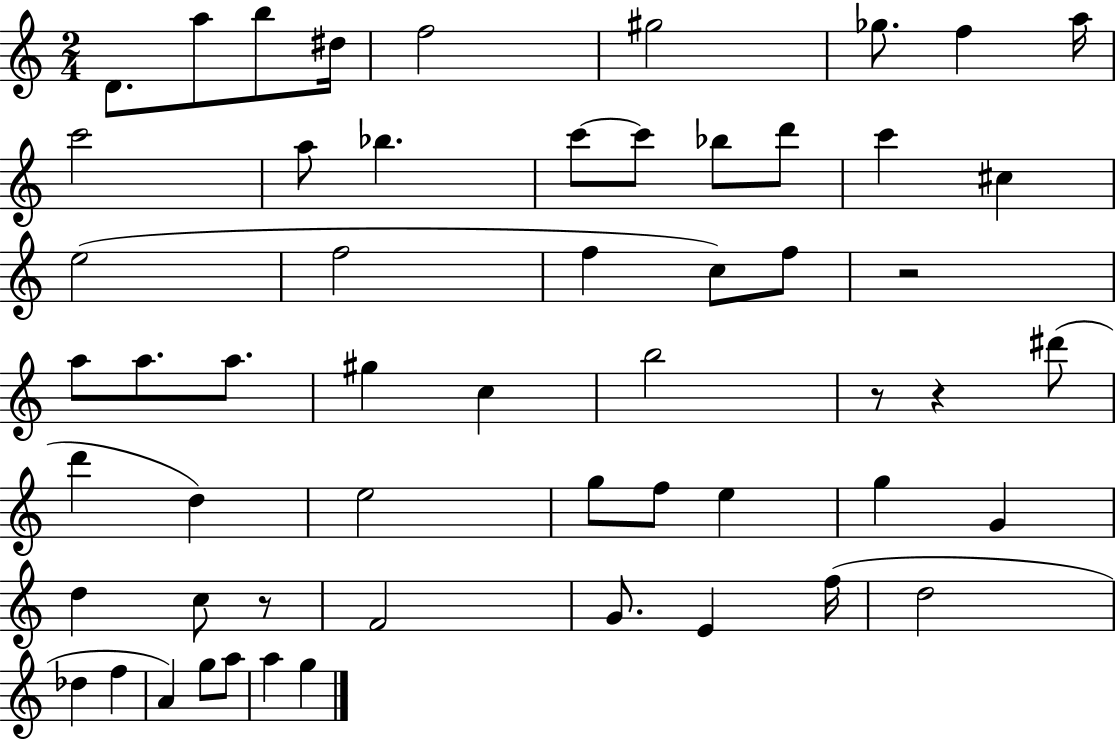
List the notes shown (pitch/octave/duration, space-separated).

D4/e. A5/e B5/e D#5/s F5/h G#5/h Gb5/e. F5/q A5/s C6/h A5/e Bb5/q. C6/e C6/e Bb5/e D6/e C6/q C#5/q E5/h F5/h F5/q C5/e F5/e R/h A5/e A5/e. A5/e. G#5/q C5/q B5/h R/e R/q D#6/e D6/q D5/q E5/h G5/e F5/e E5/q G5/q G4/q D5/q C5/e R/e F4/h G4/e. E4/q F5/s D5/h Db5/q F5/q A4/q G5/e A5/e A5/q G5/q